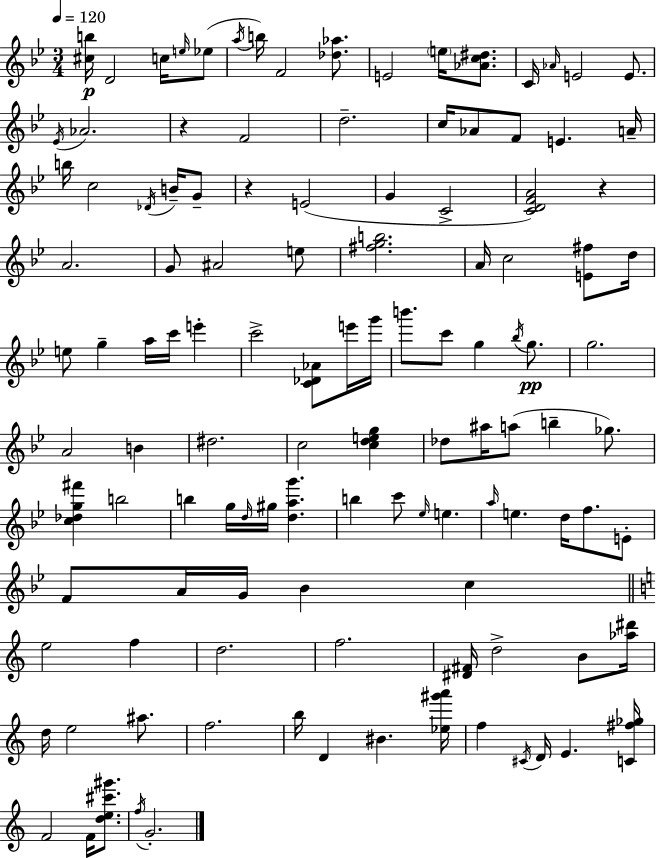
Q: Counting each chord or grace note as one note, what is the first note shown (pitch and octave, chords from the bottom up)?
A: [C#5,B5]